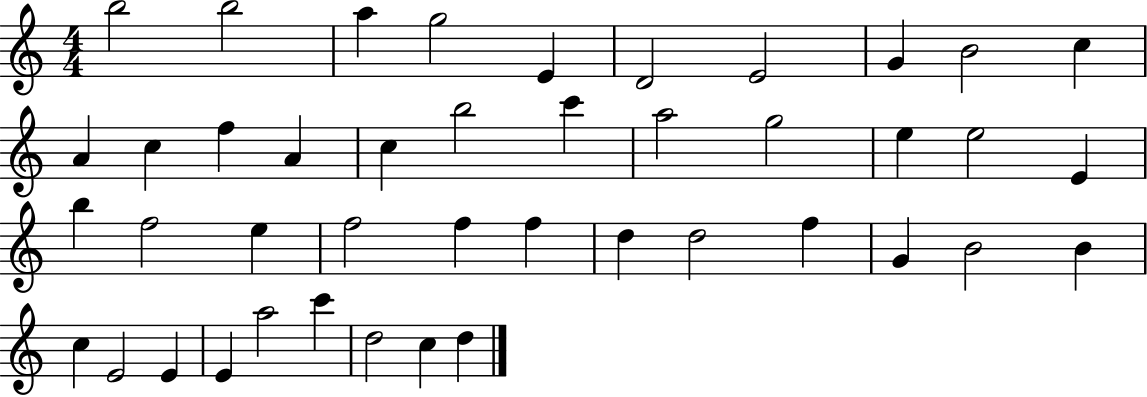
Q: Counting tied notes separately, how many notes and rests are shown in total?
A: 43